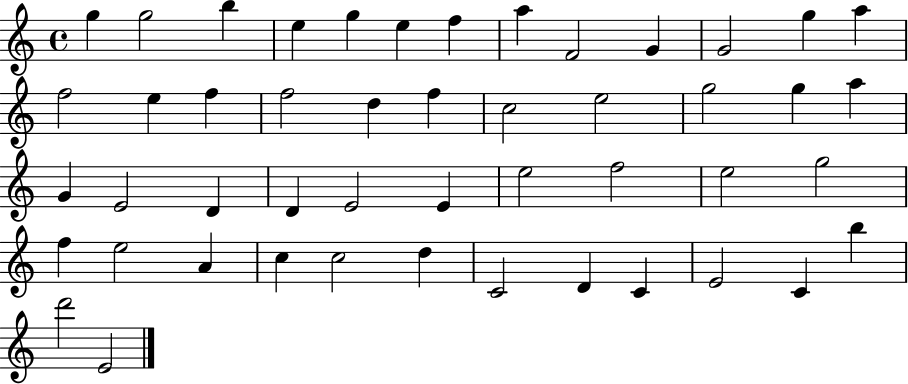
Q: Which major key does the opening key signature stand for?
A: C major